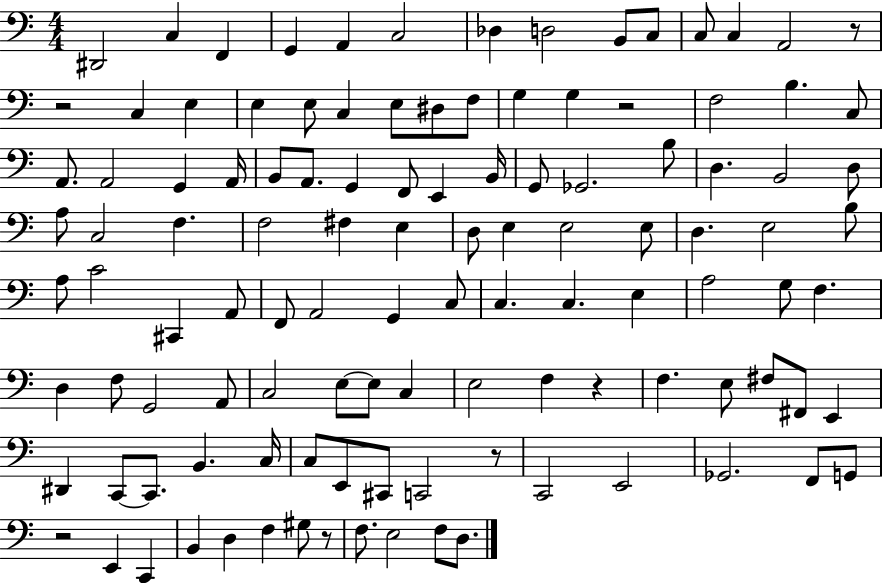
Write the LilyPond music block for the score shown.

{
  \clef bass
  \numericTimeSignature
  \time 4/4
  \key c \major
  dis,2 c4 f,4 | g,4 a,4 c2 | des4 d2 b,8 c8 | c8 c4 a,2 r8 | \break r2 c4 e4 | e4 e8 c4 e8 dis8 f8 | g4 g4 r2 | f2 b4. c8 | \break a,8. a,2 g,4 a,16 | b,8 a,8. g,4 f,8 e,4 b,16 | g,8 ges,2. b8 | d4. b,2 d8 | \break a8 c2 f4. | f2 fis4 e4 | d8 e4 e2 e8 | d4. e2 b8 | \break a8 c'2 cis,4 a,8 | f,8 a,2 g,4 c8 | c4. c4. e4 | a2 g8 f4. | \break d4 f8 g,2 a,8 | c2 e8~ e8 c4 | e2 f4 r4 | f4. e8 fis8 fis,8 e,4 | \break dis,4 c,8~ c,8. b,4. c16 | c8 e,8 cis,8 c,2 r8 | c,2 e,2 | ges,2. f,8 g,8 | \break r2 e,4 c,4 | b,4 d4 f4 gis8 r8 | f8. e2 f8 d8. | \bar "|."
}